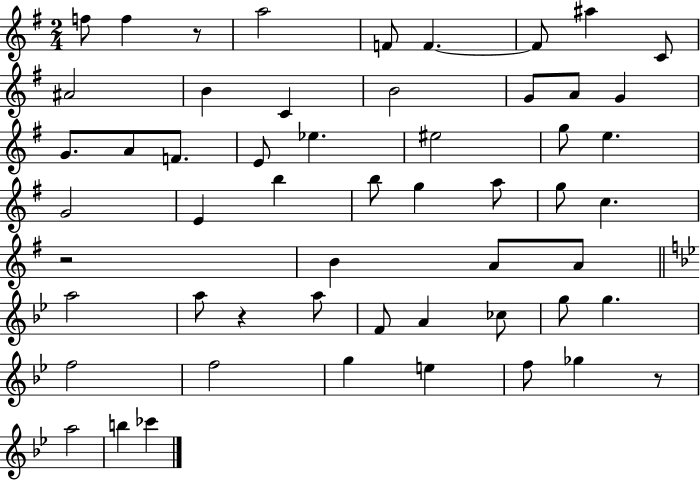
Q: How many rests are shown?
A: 4